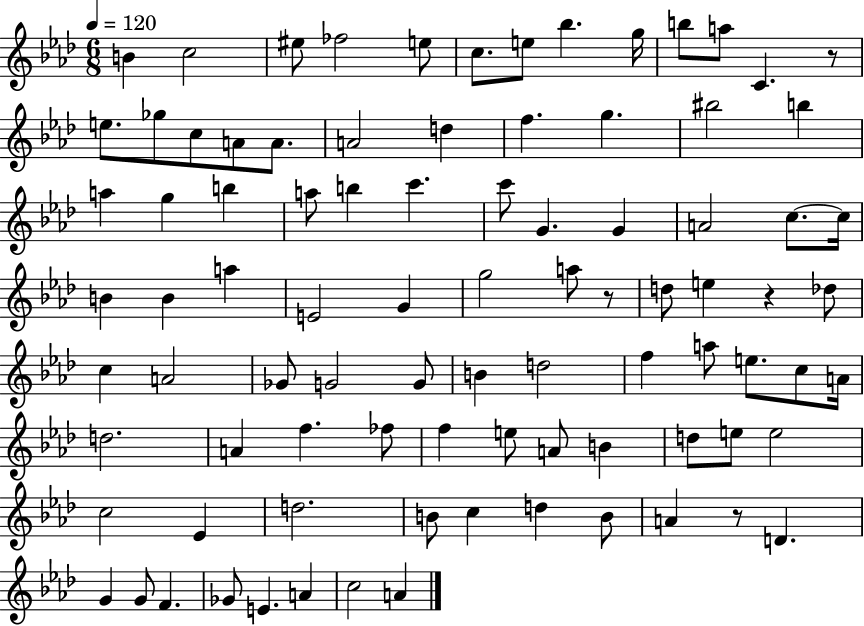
B4/q C5/h E#5/e Fb5/h E5/e C5/e. E5/e Bb5/q. G5/s B5/e A5/e C4/q. R/e E5/e. Gb5/e C5/e A4/e A4/e. A4/h D5/q F5/q. G5/q. B#5/h B5/q A5/q G5/q B5/q A5/e B5/q C6/q. C6/e G4/q. G4/q A4/h C5/e. C5/s B4/q B4/q A5/q E4/h G4/q G5/h A5/e R/e D5/e E5/q R/q Db5/e C5/q A4/h Gb4/e G4/h G4/e B4/q D5/h F5/q A5/e E5/e. C5/e A4/s D5/h. A4/q F5/q. Fb5/e F5/q E5/e A4/e B4/q D5/e E5/e E5/h C5/h Eb4/q D5/h. B4/e C5/q D5/q B4/e A4/q R/e D4/q. G4/q G4/e F4/q. Gb4/e E4/q. A4/q C5/h A4/q